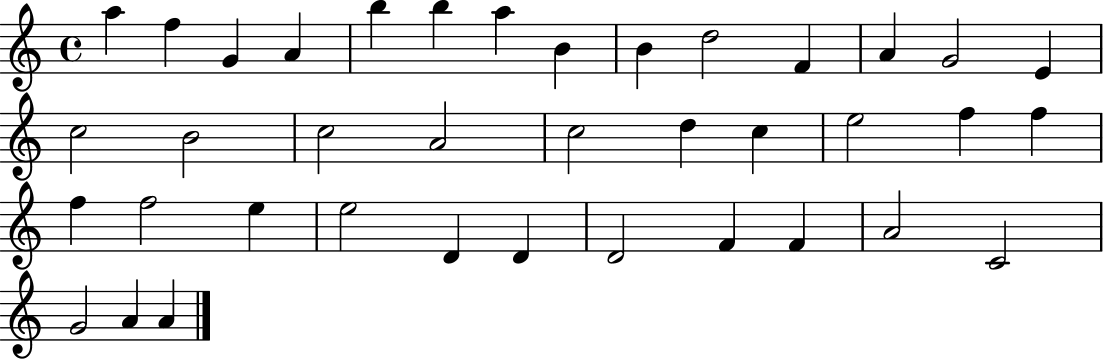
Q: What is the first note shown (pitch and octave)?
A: A5